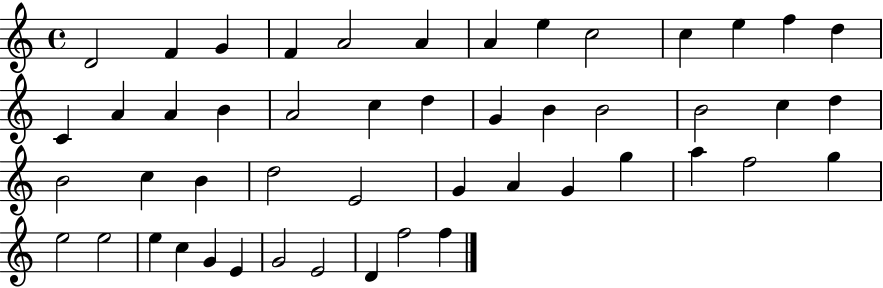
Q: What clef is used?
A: treble